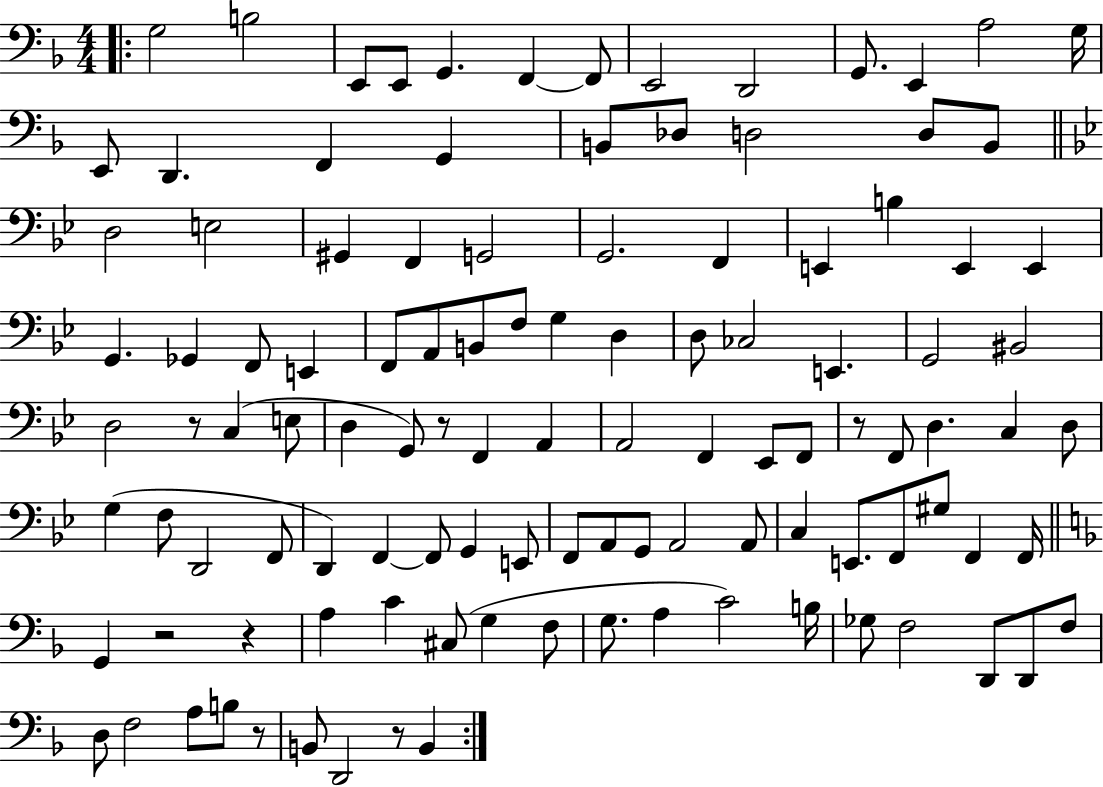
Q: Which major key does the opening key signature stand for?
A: F major